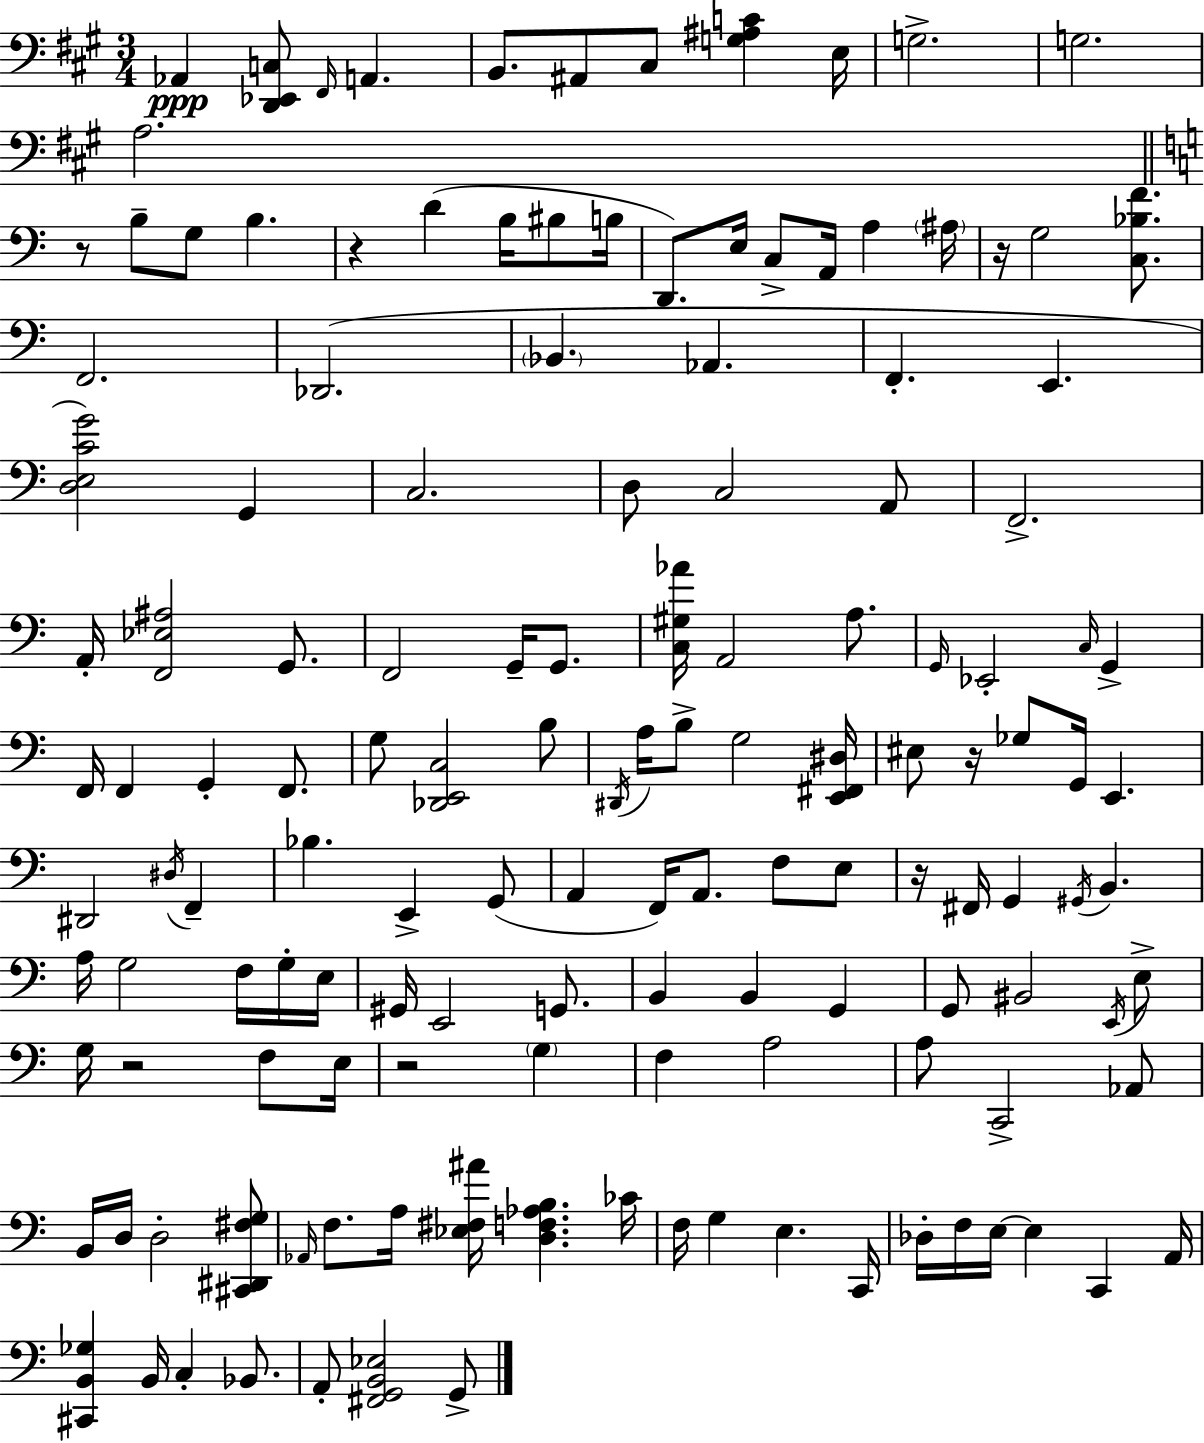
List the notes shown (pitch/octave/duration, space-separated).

Ab2/q [D2,Eb2,C3]/e {F#2/s} A2/q. B2/e. A#2/e C#3/e [G3,A#3,C4]/q E3/s G3/h. G3/h. A3/h. R/e B3/e G3/e B3/q. R/q D4/q B3/s B#3/e B3/s D2/e. E3/s C3/e A2/s A3/q A#3/s R/s G3/h [C3,Bb3,F4]/e. F2/h. Db2/h. Bb2/q. Ab2/q. F2/q. E2/q. [D3,E3,C4,G4]/h G2/q C3/h. D3/e C3/h A2/e F2/h. A2/s [F2,Eb3,A#3]/h G2/e. F2/h G2/s G2/e. [C3,G#3,Ab4]/s A2/h A3/e. {G2/s} Eb2/h {C3/s} G2/q F2/s F2/q G2/q F2/e. G3/e [Db2,E2,C3]/h B3/e {D#2/s} A3/s B3/e G3/h [E2,F#2,D#3]/s E#3/e R/s Gb3/e G2/s E2/q. D#2/h {D#3/s} F2/q Bb3/q. E2/q G2/e A2/q F2/s A2/e. F3/e E3/e R/s F#2/s G2/q {G#2/s} B2/q. A3/s G3/h F3/s G3/s E3/s G#2/s E2/h G2/e. B2/q B2/q G2/q G2/e B#2/h {E2/s} E3/e G3/s R/h F3/e E3/s R/h G3/q F3/q A3/h A3/e C2/h Ab2/e B2/s D3/s D3/h [C#2,D#2,F#3,G3]/e {Ab2/s} F3/e. A3/s [Eb3,F#3,A#4]/s [D3,F3,Ab3,B3]/q. Cb4/s F3/s G3/q E3/q. C2/s Db3/s F3/s E3/s E3/q C2/q A2/s [C#2,B2,Gb3]/q B2/s C3/q Bb2/e. A2/e [F#2,G2,B2,Eb3]/h G2/e